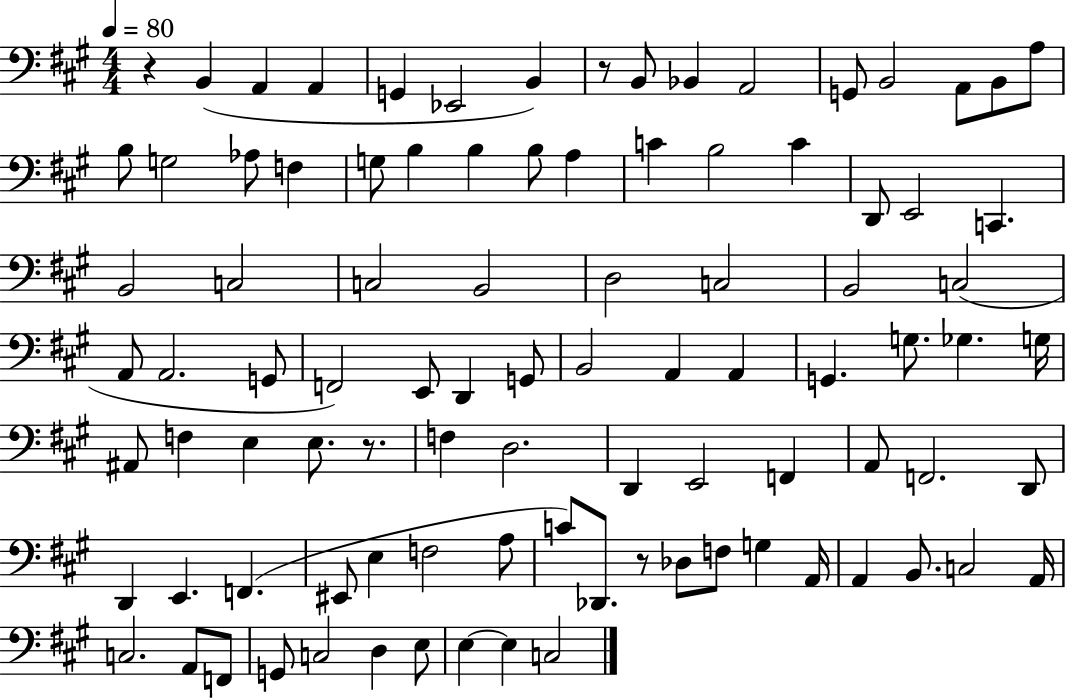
R/q B2/q A2/q A2/q G2/q Eb2/h B2/q R/e B2/e Bb2/q A2/h G2/e B2/h A2/e B2/e A3/e B3/e G3/h Ab3/e F3/q G3/e B3/q B3/q B3/e A3/q C4/q B3/h C4/q D2/e E2/h C2/q. B2/h C3/h C3/h B2/h D3/h C3/h B2/h C3/h A2/e A2/h. G2/e F2/h E2/e D2/q G2/e B2/h A2/q A2/q G2/q. G3/e. Gb3/q. G3/s A#2/e F3/q E3/q E3/e. R/e. F3/q D3/h. D2/q E2/h F2/q A2/e F2/h. D2/e D2/q E2/q. F2/q. E#2/e E3/q F3/h A3/e C4/e Db2/e. R/e Db3/e F3/e G3/q A2/s A2/q B2/e. C3/h A2/s C3/h. A2/e F2/e G2/e C3/h D3/q E3/e E3/q E3/q C3/h